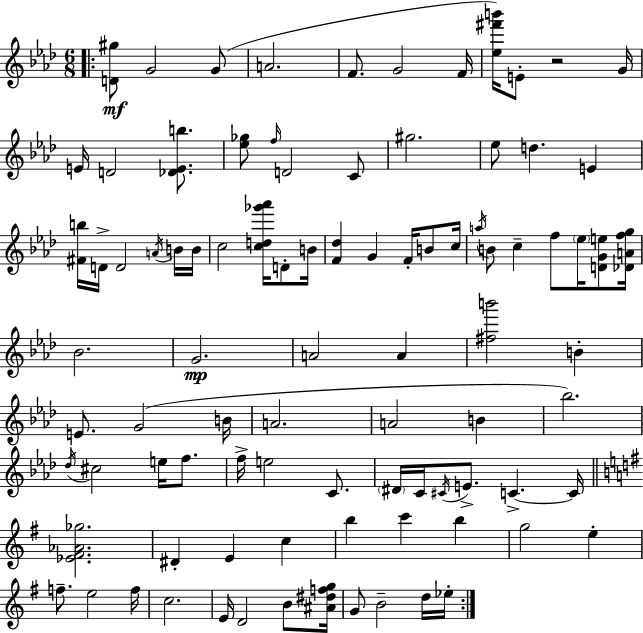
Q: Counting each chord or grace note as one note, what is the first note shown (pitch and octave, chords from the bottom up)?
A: [D4,G#5]